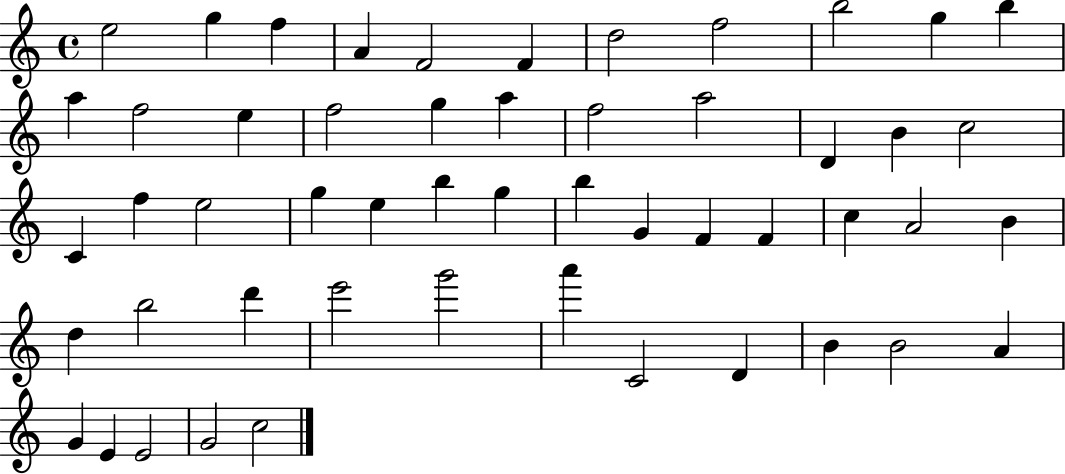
{
  \clef treble
  \time 4/4
  \defaultTimeSignature
  \key c \major
  e''2 g''4 f''4 | a'4 f'2 f'4 | d''2 f''2 | b''2 g''4 b''4 | \break a''4 f''2 e''4 | f''2 g''4 a''4 | f''2 a''2 | d'4 b'4 c''2 | \break c'4 f''4 e''2 | g''4 e''4 b''4 g''4 | b''4 g'4 f'4 f'4 | c''4 a'2 b'4 | \break d''4 b''2 d'''4 | e'''2 g'''2 | a'''4 c'2 d'4 | b'4 b'2 a'4 | \break g'4 e'4 e'2 | g'2 c''2 | \bar "|."
}